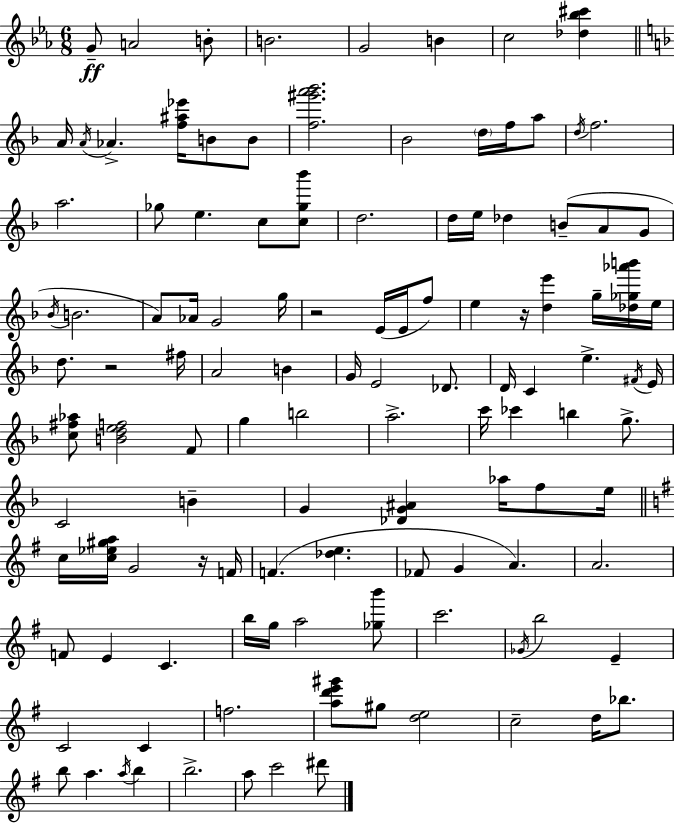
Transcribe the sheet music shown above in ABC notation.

X:1
T:
M:6/8
L:1/8
K:Cm
!ff!!tenuto!G =A4 .=B | =B6 | G4 =B2 | c4 [_db^c']2 ||
K:Dm
A/2 {/A/2} !accent!_A3 [f^a_e']/2 =B =B | [f^g'a'b']6 | B4 d/2 f/2 a | {/d/2} f6 |
a6 | _g e3 c [c_gb'] | d6 | d/2 e/2 _d2 (!tenuto!=B A G |
{/B/2} =B6 | A) _A/2 G4 g/2 | z4 (E/2 E/2 f) | e2 z/2 [de']2 !tenuto!g/2 [_d_g_a'=b']/2 e/2 |
d3/2 z4 ^f/2 | A4 =B2 | G/2 E4 _D3/2 | D/2 C2 !accent!e3 {/^F/2} E/2 |
[c^f_a] [=Bde=f]4 =F | g2 =b4 | !accent!a6 | c'/2 _c'2 =b2 !accent!g3/2 |
C4 !tenuto!=B2 | G2 [_DG^A]2 _a/2 f e/2 ||
K:G
c/2 [c_e^ga]/2 =G4 z/2 =F/2 | (=F3 [_de]3 | _F G2 A3) | A6 |
=F E2 C3 | b/2 g/2 a4 [_gb'] | c'6 | {/_G/2} b4 !tenuto!E2 |
C4 C2 | =f6 | [ad'e'^g'] ^g [de]4 | !tenuto!c4 d/2 _b3/2 |
b a3 {/a/2} b2 | !accent!b6 | a c'4 ^d' |]